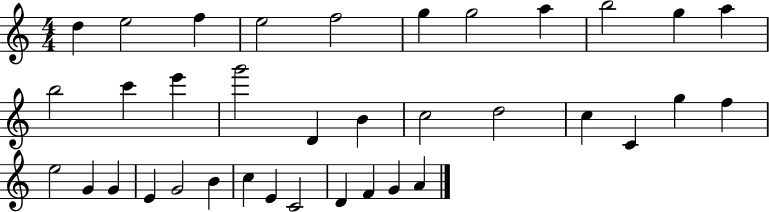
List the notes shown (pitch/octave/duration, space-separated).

D5/q E5/h F5/q E5/h F5/h G5/q G5/h A5/q B5/h G5/q A5/q B5/h C6/q E6/q G6/h D4/q B4/q C5/h D5/h C5/q C4/q G5/q F5/q E5/h G4/q G4/q E4/q G4/h B4/q C5/q E4/q C4/h D4/q F4/q G4/q A4/q